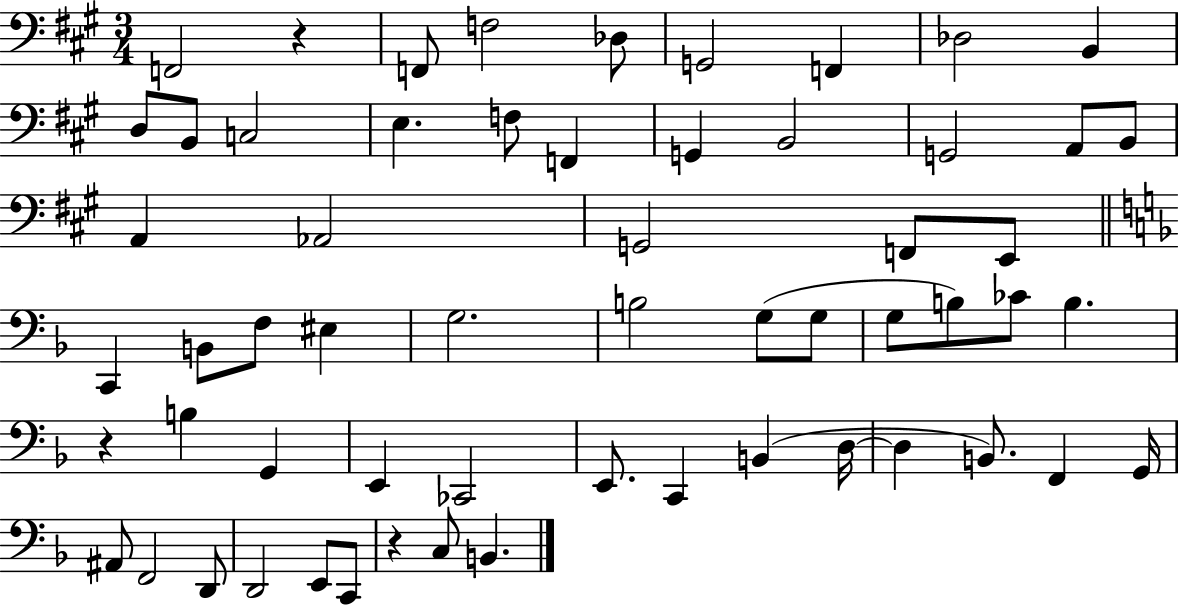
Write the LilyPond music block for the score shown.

{
  \clef bass
  \numericTimeSignature
  \time 3/4
  \key a \major
  f,2 r4 | f,8 f2 des8 | g,2 f,4 | des2 b,4 | \break d8 b,8 c2 | e4. f8 f,4 | g,4 b,2 | g,2 a,8 b,8 | \break a,4 aes,2 | g,2 f,8 e,8 | \bar "||" \break \key f \major c,4 b,8 f8 eis4 | g2. | b2 g8( g8 | g8 b8) ces'8 b4. | \break r4 b4 g,4 | e,4 ces,2 | e,8. c,4 b,4( d16~ | d4 b,8.) f,4 g,16 | \break ais,8 f,2 d,8 | d,2 e,8 c,8 | r4 c8 b,4. | \bar "|."
}